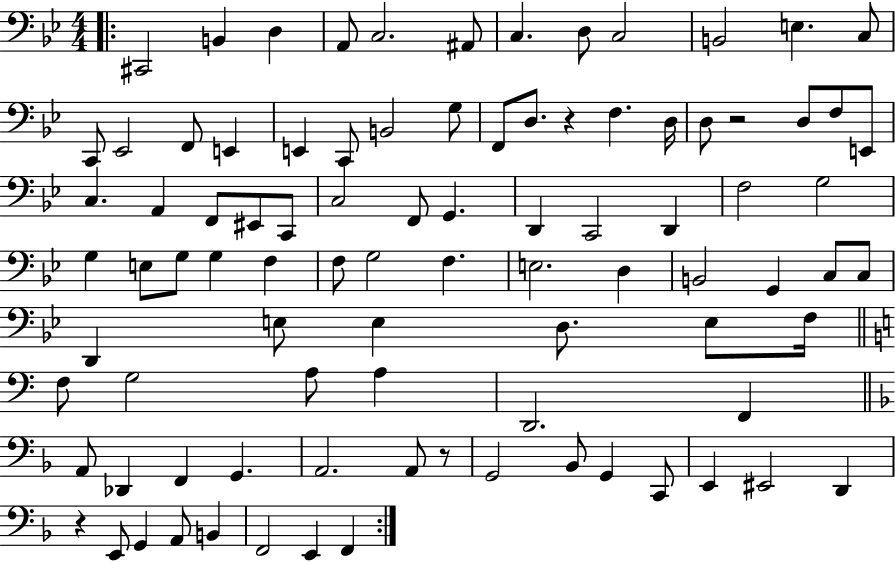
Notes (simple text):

C#2/h B2/q D3/q A2/e C3/h. A#2/e C3/q. D3/e C3/h B2/h E3/q. C3/e C2/e Eb2/h F2/e E2/q E2/q C2/e B2/h G3/e F2/e D3/e. R/q F3/q. D3/s D3/e R/h D3/e F3/e E2/e C3/q. A2/q F2/e E#2/e C2/e C3/h F2/e G2/q. D2/q C2/h D2/q F3/h G3/h G3/q E3/e G3/e G3/q F3/q F3/e G3/h F3/q. E3/h. D3/q B2/h G2/q C3/e C3/e D2/q E3/e E3/q D3/e. E3/e F3/s F3/e G3/h A3/e A3/q D2/h. F2/q A2/e Db2/q F2/q G2/q. A2/h. A2/e R/e G2/h Bb2/e G2/q C2/e E2/q E#2/h D2/q R/q E2/e G2/q A2/e B2/q F2/h E2/q F2/q